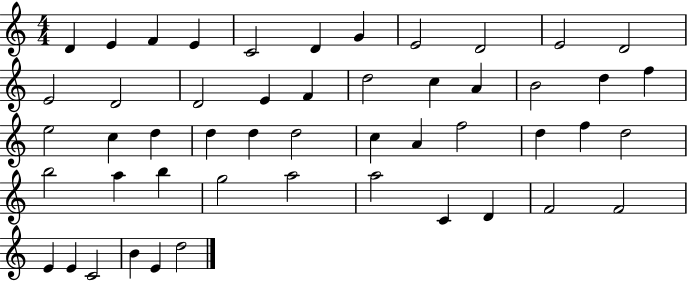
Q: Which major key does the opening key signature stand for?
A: C major